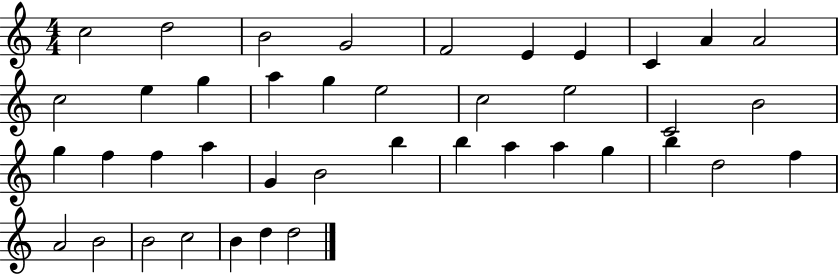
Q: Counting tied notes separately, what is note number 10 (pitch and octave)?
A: A4